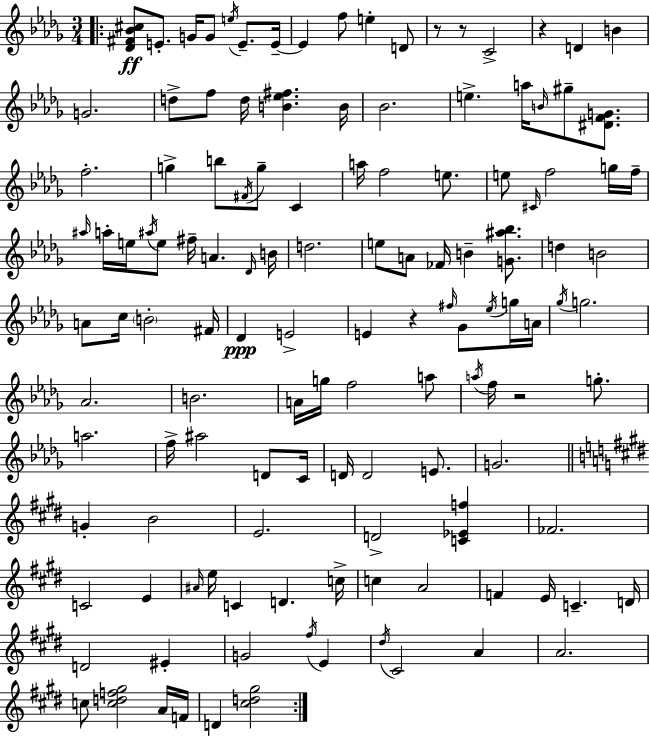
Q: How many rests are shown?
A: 5